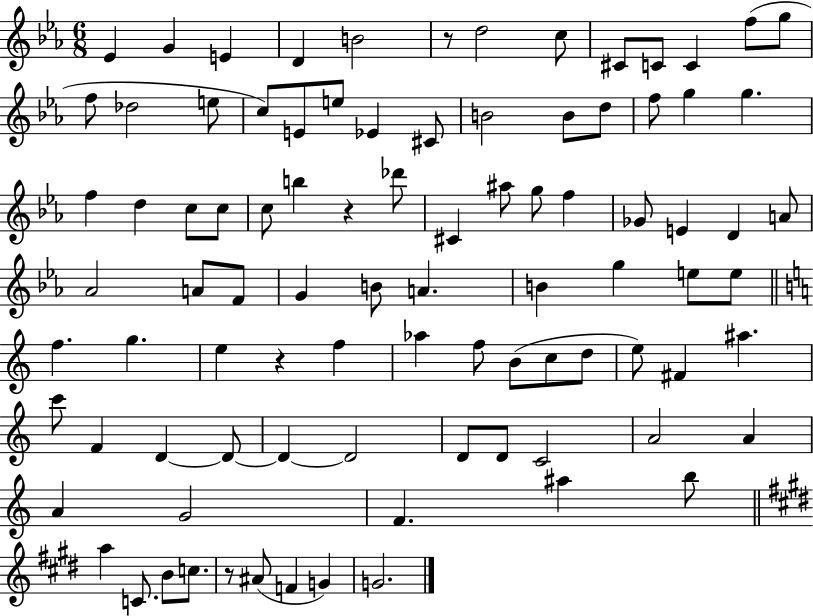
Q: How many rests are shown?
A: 4